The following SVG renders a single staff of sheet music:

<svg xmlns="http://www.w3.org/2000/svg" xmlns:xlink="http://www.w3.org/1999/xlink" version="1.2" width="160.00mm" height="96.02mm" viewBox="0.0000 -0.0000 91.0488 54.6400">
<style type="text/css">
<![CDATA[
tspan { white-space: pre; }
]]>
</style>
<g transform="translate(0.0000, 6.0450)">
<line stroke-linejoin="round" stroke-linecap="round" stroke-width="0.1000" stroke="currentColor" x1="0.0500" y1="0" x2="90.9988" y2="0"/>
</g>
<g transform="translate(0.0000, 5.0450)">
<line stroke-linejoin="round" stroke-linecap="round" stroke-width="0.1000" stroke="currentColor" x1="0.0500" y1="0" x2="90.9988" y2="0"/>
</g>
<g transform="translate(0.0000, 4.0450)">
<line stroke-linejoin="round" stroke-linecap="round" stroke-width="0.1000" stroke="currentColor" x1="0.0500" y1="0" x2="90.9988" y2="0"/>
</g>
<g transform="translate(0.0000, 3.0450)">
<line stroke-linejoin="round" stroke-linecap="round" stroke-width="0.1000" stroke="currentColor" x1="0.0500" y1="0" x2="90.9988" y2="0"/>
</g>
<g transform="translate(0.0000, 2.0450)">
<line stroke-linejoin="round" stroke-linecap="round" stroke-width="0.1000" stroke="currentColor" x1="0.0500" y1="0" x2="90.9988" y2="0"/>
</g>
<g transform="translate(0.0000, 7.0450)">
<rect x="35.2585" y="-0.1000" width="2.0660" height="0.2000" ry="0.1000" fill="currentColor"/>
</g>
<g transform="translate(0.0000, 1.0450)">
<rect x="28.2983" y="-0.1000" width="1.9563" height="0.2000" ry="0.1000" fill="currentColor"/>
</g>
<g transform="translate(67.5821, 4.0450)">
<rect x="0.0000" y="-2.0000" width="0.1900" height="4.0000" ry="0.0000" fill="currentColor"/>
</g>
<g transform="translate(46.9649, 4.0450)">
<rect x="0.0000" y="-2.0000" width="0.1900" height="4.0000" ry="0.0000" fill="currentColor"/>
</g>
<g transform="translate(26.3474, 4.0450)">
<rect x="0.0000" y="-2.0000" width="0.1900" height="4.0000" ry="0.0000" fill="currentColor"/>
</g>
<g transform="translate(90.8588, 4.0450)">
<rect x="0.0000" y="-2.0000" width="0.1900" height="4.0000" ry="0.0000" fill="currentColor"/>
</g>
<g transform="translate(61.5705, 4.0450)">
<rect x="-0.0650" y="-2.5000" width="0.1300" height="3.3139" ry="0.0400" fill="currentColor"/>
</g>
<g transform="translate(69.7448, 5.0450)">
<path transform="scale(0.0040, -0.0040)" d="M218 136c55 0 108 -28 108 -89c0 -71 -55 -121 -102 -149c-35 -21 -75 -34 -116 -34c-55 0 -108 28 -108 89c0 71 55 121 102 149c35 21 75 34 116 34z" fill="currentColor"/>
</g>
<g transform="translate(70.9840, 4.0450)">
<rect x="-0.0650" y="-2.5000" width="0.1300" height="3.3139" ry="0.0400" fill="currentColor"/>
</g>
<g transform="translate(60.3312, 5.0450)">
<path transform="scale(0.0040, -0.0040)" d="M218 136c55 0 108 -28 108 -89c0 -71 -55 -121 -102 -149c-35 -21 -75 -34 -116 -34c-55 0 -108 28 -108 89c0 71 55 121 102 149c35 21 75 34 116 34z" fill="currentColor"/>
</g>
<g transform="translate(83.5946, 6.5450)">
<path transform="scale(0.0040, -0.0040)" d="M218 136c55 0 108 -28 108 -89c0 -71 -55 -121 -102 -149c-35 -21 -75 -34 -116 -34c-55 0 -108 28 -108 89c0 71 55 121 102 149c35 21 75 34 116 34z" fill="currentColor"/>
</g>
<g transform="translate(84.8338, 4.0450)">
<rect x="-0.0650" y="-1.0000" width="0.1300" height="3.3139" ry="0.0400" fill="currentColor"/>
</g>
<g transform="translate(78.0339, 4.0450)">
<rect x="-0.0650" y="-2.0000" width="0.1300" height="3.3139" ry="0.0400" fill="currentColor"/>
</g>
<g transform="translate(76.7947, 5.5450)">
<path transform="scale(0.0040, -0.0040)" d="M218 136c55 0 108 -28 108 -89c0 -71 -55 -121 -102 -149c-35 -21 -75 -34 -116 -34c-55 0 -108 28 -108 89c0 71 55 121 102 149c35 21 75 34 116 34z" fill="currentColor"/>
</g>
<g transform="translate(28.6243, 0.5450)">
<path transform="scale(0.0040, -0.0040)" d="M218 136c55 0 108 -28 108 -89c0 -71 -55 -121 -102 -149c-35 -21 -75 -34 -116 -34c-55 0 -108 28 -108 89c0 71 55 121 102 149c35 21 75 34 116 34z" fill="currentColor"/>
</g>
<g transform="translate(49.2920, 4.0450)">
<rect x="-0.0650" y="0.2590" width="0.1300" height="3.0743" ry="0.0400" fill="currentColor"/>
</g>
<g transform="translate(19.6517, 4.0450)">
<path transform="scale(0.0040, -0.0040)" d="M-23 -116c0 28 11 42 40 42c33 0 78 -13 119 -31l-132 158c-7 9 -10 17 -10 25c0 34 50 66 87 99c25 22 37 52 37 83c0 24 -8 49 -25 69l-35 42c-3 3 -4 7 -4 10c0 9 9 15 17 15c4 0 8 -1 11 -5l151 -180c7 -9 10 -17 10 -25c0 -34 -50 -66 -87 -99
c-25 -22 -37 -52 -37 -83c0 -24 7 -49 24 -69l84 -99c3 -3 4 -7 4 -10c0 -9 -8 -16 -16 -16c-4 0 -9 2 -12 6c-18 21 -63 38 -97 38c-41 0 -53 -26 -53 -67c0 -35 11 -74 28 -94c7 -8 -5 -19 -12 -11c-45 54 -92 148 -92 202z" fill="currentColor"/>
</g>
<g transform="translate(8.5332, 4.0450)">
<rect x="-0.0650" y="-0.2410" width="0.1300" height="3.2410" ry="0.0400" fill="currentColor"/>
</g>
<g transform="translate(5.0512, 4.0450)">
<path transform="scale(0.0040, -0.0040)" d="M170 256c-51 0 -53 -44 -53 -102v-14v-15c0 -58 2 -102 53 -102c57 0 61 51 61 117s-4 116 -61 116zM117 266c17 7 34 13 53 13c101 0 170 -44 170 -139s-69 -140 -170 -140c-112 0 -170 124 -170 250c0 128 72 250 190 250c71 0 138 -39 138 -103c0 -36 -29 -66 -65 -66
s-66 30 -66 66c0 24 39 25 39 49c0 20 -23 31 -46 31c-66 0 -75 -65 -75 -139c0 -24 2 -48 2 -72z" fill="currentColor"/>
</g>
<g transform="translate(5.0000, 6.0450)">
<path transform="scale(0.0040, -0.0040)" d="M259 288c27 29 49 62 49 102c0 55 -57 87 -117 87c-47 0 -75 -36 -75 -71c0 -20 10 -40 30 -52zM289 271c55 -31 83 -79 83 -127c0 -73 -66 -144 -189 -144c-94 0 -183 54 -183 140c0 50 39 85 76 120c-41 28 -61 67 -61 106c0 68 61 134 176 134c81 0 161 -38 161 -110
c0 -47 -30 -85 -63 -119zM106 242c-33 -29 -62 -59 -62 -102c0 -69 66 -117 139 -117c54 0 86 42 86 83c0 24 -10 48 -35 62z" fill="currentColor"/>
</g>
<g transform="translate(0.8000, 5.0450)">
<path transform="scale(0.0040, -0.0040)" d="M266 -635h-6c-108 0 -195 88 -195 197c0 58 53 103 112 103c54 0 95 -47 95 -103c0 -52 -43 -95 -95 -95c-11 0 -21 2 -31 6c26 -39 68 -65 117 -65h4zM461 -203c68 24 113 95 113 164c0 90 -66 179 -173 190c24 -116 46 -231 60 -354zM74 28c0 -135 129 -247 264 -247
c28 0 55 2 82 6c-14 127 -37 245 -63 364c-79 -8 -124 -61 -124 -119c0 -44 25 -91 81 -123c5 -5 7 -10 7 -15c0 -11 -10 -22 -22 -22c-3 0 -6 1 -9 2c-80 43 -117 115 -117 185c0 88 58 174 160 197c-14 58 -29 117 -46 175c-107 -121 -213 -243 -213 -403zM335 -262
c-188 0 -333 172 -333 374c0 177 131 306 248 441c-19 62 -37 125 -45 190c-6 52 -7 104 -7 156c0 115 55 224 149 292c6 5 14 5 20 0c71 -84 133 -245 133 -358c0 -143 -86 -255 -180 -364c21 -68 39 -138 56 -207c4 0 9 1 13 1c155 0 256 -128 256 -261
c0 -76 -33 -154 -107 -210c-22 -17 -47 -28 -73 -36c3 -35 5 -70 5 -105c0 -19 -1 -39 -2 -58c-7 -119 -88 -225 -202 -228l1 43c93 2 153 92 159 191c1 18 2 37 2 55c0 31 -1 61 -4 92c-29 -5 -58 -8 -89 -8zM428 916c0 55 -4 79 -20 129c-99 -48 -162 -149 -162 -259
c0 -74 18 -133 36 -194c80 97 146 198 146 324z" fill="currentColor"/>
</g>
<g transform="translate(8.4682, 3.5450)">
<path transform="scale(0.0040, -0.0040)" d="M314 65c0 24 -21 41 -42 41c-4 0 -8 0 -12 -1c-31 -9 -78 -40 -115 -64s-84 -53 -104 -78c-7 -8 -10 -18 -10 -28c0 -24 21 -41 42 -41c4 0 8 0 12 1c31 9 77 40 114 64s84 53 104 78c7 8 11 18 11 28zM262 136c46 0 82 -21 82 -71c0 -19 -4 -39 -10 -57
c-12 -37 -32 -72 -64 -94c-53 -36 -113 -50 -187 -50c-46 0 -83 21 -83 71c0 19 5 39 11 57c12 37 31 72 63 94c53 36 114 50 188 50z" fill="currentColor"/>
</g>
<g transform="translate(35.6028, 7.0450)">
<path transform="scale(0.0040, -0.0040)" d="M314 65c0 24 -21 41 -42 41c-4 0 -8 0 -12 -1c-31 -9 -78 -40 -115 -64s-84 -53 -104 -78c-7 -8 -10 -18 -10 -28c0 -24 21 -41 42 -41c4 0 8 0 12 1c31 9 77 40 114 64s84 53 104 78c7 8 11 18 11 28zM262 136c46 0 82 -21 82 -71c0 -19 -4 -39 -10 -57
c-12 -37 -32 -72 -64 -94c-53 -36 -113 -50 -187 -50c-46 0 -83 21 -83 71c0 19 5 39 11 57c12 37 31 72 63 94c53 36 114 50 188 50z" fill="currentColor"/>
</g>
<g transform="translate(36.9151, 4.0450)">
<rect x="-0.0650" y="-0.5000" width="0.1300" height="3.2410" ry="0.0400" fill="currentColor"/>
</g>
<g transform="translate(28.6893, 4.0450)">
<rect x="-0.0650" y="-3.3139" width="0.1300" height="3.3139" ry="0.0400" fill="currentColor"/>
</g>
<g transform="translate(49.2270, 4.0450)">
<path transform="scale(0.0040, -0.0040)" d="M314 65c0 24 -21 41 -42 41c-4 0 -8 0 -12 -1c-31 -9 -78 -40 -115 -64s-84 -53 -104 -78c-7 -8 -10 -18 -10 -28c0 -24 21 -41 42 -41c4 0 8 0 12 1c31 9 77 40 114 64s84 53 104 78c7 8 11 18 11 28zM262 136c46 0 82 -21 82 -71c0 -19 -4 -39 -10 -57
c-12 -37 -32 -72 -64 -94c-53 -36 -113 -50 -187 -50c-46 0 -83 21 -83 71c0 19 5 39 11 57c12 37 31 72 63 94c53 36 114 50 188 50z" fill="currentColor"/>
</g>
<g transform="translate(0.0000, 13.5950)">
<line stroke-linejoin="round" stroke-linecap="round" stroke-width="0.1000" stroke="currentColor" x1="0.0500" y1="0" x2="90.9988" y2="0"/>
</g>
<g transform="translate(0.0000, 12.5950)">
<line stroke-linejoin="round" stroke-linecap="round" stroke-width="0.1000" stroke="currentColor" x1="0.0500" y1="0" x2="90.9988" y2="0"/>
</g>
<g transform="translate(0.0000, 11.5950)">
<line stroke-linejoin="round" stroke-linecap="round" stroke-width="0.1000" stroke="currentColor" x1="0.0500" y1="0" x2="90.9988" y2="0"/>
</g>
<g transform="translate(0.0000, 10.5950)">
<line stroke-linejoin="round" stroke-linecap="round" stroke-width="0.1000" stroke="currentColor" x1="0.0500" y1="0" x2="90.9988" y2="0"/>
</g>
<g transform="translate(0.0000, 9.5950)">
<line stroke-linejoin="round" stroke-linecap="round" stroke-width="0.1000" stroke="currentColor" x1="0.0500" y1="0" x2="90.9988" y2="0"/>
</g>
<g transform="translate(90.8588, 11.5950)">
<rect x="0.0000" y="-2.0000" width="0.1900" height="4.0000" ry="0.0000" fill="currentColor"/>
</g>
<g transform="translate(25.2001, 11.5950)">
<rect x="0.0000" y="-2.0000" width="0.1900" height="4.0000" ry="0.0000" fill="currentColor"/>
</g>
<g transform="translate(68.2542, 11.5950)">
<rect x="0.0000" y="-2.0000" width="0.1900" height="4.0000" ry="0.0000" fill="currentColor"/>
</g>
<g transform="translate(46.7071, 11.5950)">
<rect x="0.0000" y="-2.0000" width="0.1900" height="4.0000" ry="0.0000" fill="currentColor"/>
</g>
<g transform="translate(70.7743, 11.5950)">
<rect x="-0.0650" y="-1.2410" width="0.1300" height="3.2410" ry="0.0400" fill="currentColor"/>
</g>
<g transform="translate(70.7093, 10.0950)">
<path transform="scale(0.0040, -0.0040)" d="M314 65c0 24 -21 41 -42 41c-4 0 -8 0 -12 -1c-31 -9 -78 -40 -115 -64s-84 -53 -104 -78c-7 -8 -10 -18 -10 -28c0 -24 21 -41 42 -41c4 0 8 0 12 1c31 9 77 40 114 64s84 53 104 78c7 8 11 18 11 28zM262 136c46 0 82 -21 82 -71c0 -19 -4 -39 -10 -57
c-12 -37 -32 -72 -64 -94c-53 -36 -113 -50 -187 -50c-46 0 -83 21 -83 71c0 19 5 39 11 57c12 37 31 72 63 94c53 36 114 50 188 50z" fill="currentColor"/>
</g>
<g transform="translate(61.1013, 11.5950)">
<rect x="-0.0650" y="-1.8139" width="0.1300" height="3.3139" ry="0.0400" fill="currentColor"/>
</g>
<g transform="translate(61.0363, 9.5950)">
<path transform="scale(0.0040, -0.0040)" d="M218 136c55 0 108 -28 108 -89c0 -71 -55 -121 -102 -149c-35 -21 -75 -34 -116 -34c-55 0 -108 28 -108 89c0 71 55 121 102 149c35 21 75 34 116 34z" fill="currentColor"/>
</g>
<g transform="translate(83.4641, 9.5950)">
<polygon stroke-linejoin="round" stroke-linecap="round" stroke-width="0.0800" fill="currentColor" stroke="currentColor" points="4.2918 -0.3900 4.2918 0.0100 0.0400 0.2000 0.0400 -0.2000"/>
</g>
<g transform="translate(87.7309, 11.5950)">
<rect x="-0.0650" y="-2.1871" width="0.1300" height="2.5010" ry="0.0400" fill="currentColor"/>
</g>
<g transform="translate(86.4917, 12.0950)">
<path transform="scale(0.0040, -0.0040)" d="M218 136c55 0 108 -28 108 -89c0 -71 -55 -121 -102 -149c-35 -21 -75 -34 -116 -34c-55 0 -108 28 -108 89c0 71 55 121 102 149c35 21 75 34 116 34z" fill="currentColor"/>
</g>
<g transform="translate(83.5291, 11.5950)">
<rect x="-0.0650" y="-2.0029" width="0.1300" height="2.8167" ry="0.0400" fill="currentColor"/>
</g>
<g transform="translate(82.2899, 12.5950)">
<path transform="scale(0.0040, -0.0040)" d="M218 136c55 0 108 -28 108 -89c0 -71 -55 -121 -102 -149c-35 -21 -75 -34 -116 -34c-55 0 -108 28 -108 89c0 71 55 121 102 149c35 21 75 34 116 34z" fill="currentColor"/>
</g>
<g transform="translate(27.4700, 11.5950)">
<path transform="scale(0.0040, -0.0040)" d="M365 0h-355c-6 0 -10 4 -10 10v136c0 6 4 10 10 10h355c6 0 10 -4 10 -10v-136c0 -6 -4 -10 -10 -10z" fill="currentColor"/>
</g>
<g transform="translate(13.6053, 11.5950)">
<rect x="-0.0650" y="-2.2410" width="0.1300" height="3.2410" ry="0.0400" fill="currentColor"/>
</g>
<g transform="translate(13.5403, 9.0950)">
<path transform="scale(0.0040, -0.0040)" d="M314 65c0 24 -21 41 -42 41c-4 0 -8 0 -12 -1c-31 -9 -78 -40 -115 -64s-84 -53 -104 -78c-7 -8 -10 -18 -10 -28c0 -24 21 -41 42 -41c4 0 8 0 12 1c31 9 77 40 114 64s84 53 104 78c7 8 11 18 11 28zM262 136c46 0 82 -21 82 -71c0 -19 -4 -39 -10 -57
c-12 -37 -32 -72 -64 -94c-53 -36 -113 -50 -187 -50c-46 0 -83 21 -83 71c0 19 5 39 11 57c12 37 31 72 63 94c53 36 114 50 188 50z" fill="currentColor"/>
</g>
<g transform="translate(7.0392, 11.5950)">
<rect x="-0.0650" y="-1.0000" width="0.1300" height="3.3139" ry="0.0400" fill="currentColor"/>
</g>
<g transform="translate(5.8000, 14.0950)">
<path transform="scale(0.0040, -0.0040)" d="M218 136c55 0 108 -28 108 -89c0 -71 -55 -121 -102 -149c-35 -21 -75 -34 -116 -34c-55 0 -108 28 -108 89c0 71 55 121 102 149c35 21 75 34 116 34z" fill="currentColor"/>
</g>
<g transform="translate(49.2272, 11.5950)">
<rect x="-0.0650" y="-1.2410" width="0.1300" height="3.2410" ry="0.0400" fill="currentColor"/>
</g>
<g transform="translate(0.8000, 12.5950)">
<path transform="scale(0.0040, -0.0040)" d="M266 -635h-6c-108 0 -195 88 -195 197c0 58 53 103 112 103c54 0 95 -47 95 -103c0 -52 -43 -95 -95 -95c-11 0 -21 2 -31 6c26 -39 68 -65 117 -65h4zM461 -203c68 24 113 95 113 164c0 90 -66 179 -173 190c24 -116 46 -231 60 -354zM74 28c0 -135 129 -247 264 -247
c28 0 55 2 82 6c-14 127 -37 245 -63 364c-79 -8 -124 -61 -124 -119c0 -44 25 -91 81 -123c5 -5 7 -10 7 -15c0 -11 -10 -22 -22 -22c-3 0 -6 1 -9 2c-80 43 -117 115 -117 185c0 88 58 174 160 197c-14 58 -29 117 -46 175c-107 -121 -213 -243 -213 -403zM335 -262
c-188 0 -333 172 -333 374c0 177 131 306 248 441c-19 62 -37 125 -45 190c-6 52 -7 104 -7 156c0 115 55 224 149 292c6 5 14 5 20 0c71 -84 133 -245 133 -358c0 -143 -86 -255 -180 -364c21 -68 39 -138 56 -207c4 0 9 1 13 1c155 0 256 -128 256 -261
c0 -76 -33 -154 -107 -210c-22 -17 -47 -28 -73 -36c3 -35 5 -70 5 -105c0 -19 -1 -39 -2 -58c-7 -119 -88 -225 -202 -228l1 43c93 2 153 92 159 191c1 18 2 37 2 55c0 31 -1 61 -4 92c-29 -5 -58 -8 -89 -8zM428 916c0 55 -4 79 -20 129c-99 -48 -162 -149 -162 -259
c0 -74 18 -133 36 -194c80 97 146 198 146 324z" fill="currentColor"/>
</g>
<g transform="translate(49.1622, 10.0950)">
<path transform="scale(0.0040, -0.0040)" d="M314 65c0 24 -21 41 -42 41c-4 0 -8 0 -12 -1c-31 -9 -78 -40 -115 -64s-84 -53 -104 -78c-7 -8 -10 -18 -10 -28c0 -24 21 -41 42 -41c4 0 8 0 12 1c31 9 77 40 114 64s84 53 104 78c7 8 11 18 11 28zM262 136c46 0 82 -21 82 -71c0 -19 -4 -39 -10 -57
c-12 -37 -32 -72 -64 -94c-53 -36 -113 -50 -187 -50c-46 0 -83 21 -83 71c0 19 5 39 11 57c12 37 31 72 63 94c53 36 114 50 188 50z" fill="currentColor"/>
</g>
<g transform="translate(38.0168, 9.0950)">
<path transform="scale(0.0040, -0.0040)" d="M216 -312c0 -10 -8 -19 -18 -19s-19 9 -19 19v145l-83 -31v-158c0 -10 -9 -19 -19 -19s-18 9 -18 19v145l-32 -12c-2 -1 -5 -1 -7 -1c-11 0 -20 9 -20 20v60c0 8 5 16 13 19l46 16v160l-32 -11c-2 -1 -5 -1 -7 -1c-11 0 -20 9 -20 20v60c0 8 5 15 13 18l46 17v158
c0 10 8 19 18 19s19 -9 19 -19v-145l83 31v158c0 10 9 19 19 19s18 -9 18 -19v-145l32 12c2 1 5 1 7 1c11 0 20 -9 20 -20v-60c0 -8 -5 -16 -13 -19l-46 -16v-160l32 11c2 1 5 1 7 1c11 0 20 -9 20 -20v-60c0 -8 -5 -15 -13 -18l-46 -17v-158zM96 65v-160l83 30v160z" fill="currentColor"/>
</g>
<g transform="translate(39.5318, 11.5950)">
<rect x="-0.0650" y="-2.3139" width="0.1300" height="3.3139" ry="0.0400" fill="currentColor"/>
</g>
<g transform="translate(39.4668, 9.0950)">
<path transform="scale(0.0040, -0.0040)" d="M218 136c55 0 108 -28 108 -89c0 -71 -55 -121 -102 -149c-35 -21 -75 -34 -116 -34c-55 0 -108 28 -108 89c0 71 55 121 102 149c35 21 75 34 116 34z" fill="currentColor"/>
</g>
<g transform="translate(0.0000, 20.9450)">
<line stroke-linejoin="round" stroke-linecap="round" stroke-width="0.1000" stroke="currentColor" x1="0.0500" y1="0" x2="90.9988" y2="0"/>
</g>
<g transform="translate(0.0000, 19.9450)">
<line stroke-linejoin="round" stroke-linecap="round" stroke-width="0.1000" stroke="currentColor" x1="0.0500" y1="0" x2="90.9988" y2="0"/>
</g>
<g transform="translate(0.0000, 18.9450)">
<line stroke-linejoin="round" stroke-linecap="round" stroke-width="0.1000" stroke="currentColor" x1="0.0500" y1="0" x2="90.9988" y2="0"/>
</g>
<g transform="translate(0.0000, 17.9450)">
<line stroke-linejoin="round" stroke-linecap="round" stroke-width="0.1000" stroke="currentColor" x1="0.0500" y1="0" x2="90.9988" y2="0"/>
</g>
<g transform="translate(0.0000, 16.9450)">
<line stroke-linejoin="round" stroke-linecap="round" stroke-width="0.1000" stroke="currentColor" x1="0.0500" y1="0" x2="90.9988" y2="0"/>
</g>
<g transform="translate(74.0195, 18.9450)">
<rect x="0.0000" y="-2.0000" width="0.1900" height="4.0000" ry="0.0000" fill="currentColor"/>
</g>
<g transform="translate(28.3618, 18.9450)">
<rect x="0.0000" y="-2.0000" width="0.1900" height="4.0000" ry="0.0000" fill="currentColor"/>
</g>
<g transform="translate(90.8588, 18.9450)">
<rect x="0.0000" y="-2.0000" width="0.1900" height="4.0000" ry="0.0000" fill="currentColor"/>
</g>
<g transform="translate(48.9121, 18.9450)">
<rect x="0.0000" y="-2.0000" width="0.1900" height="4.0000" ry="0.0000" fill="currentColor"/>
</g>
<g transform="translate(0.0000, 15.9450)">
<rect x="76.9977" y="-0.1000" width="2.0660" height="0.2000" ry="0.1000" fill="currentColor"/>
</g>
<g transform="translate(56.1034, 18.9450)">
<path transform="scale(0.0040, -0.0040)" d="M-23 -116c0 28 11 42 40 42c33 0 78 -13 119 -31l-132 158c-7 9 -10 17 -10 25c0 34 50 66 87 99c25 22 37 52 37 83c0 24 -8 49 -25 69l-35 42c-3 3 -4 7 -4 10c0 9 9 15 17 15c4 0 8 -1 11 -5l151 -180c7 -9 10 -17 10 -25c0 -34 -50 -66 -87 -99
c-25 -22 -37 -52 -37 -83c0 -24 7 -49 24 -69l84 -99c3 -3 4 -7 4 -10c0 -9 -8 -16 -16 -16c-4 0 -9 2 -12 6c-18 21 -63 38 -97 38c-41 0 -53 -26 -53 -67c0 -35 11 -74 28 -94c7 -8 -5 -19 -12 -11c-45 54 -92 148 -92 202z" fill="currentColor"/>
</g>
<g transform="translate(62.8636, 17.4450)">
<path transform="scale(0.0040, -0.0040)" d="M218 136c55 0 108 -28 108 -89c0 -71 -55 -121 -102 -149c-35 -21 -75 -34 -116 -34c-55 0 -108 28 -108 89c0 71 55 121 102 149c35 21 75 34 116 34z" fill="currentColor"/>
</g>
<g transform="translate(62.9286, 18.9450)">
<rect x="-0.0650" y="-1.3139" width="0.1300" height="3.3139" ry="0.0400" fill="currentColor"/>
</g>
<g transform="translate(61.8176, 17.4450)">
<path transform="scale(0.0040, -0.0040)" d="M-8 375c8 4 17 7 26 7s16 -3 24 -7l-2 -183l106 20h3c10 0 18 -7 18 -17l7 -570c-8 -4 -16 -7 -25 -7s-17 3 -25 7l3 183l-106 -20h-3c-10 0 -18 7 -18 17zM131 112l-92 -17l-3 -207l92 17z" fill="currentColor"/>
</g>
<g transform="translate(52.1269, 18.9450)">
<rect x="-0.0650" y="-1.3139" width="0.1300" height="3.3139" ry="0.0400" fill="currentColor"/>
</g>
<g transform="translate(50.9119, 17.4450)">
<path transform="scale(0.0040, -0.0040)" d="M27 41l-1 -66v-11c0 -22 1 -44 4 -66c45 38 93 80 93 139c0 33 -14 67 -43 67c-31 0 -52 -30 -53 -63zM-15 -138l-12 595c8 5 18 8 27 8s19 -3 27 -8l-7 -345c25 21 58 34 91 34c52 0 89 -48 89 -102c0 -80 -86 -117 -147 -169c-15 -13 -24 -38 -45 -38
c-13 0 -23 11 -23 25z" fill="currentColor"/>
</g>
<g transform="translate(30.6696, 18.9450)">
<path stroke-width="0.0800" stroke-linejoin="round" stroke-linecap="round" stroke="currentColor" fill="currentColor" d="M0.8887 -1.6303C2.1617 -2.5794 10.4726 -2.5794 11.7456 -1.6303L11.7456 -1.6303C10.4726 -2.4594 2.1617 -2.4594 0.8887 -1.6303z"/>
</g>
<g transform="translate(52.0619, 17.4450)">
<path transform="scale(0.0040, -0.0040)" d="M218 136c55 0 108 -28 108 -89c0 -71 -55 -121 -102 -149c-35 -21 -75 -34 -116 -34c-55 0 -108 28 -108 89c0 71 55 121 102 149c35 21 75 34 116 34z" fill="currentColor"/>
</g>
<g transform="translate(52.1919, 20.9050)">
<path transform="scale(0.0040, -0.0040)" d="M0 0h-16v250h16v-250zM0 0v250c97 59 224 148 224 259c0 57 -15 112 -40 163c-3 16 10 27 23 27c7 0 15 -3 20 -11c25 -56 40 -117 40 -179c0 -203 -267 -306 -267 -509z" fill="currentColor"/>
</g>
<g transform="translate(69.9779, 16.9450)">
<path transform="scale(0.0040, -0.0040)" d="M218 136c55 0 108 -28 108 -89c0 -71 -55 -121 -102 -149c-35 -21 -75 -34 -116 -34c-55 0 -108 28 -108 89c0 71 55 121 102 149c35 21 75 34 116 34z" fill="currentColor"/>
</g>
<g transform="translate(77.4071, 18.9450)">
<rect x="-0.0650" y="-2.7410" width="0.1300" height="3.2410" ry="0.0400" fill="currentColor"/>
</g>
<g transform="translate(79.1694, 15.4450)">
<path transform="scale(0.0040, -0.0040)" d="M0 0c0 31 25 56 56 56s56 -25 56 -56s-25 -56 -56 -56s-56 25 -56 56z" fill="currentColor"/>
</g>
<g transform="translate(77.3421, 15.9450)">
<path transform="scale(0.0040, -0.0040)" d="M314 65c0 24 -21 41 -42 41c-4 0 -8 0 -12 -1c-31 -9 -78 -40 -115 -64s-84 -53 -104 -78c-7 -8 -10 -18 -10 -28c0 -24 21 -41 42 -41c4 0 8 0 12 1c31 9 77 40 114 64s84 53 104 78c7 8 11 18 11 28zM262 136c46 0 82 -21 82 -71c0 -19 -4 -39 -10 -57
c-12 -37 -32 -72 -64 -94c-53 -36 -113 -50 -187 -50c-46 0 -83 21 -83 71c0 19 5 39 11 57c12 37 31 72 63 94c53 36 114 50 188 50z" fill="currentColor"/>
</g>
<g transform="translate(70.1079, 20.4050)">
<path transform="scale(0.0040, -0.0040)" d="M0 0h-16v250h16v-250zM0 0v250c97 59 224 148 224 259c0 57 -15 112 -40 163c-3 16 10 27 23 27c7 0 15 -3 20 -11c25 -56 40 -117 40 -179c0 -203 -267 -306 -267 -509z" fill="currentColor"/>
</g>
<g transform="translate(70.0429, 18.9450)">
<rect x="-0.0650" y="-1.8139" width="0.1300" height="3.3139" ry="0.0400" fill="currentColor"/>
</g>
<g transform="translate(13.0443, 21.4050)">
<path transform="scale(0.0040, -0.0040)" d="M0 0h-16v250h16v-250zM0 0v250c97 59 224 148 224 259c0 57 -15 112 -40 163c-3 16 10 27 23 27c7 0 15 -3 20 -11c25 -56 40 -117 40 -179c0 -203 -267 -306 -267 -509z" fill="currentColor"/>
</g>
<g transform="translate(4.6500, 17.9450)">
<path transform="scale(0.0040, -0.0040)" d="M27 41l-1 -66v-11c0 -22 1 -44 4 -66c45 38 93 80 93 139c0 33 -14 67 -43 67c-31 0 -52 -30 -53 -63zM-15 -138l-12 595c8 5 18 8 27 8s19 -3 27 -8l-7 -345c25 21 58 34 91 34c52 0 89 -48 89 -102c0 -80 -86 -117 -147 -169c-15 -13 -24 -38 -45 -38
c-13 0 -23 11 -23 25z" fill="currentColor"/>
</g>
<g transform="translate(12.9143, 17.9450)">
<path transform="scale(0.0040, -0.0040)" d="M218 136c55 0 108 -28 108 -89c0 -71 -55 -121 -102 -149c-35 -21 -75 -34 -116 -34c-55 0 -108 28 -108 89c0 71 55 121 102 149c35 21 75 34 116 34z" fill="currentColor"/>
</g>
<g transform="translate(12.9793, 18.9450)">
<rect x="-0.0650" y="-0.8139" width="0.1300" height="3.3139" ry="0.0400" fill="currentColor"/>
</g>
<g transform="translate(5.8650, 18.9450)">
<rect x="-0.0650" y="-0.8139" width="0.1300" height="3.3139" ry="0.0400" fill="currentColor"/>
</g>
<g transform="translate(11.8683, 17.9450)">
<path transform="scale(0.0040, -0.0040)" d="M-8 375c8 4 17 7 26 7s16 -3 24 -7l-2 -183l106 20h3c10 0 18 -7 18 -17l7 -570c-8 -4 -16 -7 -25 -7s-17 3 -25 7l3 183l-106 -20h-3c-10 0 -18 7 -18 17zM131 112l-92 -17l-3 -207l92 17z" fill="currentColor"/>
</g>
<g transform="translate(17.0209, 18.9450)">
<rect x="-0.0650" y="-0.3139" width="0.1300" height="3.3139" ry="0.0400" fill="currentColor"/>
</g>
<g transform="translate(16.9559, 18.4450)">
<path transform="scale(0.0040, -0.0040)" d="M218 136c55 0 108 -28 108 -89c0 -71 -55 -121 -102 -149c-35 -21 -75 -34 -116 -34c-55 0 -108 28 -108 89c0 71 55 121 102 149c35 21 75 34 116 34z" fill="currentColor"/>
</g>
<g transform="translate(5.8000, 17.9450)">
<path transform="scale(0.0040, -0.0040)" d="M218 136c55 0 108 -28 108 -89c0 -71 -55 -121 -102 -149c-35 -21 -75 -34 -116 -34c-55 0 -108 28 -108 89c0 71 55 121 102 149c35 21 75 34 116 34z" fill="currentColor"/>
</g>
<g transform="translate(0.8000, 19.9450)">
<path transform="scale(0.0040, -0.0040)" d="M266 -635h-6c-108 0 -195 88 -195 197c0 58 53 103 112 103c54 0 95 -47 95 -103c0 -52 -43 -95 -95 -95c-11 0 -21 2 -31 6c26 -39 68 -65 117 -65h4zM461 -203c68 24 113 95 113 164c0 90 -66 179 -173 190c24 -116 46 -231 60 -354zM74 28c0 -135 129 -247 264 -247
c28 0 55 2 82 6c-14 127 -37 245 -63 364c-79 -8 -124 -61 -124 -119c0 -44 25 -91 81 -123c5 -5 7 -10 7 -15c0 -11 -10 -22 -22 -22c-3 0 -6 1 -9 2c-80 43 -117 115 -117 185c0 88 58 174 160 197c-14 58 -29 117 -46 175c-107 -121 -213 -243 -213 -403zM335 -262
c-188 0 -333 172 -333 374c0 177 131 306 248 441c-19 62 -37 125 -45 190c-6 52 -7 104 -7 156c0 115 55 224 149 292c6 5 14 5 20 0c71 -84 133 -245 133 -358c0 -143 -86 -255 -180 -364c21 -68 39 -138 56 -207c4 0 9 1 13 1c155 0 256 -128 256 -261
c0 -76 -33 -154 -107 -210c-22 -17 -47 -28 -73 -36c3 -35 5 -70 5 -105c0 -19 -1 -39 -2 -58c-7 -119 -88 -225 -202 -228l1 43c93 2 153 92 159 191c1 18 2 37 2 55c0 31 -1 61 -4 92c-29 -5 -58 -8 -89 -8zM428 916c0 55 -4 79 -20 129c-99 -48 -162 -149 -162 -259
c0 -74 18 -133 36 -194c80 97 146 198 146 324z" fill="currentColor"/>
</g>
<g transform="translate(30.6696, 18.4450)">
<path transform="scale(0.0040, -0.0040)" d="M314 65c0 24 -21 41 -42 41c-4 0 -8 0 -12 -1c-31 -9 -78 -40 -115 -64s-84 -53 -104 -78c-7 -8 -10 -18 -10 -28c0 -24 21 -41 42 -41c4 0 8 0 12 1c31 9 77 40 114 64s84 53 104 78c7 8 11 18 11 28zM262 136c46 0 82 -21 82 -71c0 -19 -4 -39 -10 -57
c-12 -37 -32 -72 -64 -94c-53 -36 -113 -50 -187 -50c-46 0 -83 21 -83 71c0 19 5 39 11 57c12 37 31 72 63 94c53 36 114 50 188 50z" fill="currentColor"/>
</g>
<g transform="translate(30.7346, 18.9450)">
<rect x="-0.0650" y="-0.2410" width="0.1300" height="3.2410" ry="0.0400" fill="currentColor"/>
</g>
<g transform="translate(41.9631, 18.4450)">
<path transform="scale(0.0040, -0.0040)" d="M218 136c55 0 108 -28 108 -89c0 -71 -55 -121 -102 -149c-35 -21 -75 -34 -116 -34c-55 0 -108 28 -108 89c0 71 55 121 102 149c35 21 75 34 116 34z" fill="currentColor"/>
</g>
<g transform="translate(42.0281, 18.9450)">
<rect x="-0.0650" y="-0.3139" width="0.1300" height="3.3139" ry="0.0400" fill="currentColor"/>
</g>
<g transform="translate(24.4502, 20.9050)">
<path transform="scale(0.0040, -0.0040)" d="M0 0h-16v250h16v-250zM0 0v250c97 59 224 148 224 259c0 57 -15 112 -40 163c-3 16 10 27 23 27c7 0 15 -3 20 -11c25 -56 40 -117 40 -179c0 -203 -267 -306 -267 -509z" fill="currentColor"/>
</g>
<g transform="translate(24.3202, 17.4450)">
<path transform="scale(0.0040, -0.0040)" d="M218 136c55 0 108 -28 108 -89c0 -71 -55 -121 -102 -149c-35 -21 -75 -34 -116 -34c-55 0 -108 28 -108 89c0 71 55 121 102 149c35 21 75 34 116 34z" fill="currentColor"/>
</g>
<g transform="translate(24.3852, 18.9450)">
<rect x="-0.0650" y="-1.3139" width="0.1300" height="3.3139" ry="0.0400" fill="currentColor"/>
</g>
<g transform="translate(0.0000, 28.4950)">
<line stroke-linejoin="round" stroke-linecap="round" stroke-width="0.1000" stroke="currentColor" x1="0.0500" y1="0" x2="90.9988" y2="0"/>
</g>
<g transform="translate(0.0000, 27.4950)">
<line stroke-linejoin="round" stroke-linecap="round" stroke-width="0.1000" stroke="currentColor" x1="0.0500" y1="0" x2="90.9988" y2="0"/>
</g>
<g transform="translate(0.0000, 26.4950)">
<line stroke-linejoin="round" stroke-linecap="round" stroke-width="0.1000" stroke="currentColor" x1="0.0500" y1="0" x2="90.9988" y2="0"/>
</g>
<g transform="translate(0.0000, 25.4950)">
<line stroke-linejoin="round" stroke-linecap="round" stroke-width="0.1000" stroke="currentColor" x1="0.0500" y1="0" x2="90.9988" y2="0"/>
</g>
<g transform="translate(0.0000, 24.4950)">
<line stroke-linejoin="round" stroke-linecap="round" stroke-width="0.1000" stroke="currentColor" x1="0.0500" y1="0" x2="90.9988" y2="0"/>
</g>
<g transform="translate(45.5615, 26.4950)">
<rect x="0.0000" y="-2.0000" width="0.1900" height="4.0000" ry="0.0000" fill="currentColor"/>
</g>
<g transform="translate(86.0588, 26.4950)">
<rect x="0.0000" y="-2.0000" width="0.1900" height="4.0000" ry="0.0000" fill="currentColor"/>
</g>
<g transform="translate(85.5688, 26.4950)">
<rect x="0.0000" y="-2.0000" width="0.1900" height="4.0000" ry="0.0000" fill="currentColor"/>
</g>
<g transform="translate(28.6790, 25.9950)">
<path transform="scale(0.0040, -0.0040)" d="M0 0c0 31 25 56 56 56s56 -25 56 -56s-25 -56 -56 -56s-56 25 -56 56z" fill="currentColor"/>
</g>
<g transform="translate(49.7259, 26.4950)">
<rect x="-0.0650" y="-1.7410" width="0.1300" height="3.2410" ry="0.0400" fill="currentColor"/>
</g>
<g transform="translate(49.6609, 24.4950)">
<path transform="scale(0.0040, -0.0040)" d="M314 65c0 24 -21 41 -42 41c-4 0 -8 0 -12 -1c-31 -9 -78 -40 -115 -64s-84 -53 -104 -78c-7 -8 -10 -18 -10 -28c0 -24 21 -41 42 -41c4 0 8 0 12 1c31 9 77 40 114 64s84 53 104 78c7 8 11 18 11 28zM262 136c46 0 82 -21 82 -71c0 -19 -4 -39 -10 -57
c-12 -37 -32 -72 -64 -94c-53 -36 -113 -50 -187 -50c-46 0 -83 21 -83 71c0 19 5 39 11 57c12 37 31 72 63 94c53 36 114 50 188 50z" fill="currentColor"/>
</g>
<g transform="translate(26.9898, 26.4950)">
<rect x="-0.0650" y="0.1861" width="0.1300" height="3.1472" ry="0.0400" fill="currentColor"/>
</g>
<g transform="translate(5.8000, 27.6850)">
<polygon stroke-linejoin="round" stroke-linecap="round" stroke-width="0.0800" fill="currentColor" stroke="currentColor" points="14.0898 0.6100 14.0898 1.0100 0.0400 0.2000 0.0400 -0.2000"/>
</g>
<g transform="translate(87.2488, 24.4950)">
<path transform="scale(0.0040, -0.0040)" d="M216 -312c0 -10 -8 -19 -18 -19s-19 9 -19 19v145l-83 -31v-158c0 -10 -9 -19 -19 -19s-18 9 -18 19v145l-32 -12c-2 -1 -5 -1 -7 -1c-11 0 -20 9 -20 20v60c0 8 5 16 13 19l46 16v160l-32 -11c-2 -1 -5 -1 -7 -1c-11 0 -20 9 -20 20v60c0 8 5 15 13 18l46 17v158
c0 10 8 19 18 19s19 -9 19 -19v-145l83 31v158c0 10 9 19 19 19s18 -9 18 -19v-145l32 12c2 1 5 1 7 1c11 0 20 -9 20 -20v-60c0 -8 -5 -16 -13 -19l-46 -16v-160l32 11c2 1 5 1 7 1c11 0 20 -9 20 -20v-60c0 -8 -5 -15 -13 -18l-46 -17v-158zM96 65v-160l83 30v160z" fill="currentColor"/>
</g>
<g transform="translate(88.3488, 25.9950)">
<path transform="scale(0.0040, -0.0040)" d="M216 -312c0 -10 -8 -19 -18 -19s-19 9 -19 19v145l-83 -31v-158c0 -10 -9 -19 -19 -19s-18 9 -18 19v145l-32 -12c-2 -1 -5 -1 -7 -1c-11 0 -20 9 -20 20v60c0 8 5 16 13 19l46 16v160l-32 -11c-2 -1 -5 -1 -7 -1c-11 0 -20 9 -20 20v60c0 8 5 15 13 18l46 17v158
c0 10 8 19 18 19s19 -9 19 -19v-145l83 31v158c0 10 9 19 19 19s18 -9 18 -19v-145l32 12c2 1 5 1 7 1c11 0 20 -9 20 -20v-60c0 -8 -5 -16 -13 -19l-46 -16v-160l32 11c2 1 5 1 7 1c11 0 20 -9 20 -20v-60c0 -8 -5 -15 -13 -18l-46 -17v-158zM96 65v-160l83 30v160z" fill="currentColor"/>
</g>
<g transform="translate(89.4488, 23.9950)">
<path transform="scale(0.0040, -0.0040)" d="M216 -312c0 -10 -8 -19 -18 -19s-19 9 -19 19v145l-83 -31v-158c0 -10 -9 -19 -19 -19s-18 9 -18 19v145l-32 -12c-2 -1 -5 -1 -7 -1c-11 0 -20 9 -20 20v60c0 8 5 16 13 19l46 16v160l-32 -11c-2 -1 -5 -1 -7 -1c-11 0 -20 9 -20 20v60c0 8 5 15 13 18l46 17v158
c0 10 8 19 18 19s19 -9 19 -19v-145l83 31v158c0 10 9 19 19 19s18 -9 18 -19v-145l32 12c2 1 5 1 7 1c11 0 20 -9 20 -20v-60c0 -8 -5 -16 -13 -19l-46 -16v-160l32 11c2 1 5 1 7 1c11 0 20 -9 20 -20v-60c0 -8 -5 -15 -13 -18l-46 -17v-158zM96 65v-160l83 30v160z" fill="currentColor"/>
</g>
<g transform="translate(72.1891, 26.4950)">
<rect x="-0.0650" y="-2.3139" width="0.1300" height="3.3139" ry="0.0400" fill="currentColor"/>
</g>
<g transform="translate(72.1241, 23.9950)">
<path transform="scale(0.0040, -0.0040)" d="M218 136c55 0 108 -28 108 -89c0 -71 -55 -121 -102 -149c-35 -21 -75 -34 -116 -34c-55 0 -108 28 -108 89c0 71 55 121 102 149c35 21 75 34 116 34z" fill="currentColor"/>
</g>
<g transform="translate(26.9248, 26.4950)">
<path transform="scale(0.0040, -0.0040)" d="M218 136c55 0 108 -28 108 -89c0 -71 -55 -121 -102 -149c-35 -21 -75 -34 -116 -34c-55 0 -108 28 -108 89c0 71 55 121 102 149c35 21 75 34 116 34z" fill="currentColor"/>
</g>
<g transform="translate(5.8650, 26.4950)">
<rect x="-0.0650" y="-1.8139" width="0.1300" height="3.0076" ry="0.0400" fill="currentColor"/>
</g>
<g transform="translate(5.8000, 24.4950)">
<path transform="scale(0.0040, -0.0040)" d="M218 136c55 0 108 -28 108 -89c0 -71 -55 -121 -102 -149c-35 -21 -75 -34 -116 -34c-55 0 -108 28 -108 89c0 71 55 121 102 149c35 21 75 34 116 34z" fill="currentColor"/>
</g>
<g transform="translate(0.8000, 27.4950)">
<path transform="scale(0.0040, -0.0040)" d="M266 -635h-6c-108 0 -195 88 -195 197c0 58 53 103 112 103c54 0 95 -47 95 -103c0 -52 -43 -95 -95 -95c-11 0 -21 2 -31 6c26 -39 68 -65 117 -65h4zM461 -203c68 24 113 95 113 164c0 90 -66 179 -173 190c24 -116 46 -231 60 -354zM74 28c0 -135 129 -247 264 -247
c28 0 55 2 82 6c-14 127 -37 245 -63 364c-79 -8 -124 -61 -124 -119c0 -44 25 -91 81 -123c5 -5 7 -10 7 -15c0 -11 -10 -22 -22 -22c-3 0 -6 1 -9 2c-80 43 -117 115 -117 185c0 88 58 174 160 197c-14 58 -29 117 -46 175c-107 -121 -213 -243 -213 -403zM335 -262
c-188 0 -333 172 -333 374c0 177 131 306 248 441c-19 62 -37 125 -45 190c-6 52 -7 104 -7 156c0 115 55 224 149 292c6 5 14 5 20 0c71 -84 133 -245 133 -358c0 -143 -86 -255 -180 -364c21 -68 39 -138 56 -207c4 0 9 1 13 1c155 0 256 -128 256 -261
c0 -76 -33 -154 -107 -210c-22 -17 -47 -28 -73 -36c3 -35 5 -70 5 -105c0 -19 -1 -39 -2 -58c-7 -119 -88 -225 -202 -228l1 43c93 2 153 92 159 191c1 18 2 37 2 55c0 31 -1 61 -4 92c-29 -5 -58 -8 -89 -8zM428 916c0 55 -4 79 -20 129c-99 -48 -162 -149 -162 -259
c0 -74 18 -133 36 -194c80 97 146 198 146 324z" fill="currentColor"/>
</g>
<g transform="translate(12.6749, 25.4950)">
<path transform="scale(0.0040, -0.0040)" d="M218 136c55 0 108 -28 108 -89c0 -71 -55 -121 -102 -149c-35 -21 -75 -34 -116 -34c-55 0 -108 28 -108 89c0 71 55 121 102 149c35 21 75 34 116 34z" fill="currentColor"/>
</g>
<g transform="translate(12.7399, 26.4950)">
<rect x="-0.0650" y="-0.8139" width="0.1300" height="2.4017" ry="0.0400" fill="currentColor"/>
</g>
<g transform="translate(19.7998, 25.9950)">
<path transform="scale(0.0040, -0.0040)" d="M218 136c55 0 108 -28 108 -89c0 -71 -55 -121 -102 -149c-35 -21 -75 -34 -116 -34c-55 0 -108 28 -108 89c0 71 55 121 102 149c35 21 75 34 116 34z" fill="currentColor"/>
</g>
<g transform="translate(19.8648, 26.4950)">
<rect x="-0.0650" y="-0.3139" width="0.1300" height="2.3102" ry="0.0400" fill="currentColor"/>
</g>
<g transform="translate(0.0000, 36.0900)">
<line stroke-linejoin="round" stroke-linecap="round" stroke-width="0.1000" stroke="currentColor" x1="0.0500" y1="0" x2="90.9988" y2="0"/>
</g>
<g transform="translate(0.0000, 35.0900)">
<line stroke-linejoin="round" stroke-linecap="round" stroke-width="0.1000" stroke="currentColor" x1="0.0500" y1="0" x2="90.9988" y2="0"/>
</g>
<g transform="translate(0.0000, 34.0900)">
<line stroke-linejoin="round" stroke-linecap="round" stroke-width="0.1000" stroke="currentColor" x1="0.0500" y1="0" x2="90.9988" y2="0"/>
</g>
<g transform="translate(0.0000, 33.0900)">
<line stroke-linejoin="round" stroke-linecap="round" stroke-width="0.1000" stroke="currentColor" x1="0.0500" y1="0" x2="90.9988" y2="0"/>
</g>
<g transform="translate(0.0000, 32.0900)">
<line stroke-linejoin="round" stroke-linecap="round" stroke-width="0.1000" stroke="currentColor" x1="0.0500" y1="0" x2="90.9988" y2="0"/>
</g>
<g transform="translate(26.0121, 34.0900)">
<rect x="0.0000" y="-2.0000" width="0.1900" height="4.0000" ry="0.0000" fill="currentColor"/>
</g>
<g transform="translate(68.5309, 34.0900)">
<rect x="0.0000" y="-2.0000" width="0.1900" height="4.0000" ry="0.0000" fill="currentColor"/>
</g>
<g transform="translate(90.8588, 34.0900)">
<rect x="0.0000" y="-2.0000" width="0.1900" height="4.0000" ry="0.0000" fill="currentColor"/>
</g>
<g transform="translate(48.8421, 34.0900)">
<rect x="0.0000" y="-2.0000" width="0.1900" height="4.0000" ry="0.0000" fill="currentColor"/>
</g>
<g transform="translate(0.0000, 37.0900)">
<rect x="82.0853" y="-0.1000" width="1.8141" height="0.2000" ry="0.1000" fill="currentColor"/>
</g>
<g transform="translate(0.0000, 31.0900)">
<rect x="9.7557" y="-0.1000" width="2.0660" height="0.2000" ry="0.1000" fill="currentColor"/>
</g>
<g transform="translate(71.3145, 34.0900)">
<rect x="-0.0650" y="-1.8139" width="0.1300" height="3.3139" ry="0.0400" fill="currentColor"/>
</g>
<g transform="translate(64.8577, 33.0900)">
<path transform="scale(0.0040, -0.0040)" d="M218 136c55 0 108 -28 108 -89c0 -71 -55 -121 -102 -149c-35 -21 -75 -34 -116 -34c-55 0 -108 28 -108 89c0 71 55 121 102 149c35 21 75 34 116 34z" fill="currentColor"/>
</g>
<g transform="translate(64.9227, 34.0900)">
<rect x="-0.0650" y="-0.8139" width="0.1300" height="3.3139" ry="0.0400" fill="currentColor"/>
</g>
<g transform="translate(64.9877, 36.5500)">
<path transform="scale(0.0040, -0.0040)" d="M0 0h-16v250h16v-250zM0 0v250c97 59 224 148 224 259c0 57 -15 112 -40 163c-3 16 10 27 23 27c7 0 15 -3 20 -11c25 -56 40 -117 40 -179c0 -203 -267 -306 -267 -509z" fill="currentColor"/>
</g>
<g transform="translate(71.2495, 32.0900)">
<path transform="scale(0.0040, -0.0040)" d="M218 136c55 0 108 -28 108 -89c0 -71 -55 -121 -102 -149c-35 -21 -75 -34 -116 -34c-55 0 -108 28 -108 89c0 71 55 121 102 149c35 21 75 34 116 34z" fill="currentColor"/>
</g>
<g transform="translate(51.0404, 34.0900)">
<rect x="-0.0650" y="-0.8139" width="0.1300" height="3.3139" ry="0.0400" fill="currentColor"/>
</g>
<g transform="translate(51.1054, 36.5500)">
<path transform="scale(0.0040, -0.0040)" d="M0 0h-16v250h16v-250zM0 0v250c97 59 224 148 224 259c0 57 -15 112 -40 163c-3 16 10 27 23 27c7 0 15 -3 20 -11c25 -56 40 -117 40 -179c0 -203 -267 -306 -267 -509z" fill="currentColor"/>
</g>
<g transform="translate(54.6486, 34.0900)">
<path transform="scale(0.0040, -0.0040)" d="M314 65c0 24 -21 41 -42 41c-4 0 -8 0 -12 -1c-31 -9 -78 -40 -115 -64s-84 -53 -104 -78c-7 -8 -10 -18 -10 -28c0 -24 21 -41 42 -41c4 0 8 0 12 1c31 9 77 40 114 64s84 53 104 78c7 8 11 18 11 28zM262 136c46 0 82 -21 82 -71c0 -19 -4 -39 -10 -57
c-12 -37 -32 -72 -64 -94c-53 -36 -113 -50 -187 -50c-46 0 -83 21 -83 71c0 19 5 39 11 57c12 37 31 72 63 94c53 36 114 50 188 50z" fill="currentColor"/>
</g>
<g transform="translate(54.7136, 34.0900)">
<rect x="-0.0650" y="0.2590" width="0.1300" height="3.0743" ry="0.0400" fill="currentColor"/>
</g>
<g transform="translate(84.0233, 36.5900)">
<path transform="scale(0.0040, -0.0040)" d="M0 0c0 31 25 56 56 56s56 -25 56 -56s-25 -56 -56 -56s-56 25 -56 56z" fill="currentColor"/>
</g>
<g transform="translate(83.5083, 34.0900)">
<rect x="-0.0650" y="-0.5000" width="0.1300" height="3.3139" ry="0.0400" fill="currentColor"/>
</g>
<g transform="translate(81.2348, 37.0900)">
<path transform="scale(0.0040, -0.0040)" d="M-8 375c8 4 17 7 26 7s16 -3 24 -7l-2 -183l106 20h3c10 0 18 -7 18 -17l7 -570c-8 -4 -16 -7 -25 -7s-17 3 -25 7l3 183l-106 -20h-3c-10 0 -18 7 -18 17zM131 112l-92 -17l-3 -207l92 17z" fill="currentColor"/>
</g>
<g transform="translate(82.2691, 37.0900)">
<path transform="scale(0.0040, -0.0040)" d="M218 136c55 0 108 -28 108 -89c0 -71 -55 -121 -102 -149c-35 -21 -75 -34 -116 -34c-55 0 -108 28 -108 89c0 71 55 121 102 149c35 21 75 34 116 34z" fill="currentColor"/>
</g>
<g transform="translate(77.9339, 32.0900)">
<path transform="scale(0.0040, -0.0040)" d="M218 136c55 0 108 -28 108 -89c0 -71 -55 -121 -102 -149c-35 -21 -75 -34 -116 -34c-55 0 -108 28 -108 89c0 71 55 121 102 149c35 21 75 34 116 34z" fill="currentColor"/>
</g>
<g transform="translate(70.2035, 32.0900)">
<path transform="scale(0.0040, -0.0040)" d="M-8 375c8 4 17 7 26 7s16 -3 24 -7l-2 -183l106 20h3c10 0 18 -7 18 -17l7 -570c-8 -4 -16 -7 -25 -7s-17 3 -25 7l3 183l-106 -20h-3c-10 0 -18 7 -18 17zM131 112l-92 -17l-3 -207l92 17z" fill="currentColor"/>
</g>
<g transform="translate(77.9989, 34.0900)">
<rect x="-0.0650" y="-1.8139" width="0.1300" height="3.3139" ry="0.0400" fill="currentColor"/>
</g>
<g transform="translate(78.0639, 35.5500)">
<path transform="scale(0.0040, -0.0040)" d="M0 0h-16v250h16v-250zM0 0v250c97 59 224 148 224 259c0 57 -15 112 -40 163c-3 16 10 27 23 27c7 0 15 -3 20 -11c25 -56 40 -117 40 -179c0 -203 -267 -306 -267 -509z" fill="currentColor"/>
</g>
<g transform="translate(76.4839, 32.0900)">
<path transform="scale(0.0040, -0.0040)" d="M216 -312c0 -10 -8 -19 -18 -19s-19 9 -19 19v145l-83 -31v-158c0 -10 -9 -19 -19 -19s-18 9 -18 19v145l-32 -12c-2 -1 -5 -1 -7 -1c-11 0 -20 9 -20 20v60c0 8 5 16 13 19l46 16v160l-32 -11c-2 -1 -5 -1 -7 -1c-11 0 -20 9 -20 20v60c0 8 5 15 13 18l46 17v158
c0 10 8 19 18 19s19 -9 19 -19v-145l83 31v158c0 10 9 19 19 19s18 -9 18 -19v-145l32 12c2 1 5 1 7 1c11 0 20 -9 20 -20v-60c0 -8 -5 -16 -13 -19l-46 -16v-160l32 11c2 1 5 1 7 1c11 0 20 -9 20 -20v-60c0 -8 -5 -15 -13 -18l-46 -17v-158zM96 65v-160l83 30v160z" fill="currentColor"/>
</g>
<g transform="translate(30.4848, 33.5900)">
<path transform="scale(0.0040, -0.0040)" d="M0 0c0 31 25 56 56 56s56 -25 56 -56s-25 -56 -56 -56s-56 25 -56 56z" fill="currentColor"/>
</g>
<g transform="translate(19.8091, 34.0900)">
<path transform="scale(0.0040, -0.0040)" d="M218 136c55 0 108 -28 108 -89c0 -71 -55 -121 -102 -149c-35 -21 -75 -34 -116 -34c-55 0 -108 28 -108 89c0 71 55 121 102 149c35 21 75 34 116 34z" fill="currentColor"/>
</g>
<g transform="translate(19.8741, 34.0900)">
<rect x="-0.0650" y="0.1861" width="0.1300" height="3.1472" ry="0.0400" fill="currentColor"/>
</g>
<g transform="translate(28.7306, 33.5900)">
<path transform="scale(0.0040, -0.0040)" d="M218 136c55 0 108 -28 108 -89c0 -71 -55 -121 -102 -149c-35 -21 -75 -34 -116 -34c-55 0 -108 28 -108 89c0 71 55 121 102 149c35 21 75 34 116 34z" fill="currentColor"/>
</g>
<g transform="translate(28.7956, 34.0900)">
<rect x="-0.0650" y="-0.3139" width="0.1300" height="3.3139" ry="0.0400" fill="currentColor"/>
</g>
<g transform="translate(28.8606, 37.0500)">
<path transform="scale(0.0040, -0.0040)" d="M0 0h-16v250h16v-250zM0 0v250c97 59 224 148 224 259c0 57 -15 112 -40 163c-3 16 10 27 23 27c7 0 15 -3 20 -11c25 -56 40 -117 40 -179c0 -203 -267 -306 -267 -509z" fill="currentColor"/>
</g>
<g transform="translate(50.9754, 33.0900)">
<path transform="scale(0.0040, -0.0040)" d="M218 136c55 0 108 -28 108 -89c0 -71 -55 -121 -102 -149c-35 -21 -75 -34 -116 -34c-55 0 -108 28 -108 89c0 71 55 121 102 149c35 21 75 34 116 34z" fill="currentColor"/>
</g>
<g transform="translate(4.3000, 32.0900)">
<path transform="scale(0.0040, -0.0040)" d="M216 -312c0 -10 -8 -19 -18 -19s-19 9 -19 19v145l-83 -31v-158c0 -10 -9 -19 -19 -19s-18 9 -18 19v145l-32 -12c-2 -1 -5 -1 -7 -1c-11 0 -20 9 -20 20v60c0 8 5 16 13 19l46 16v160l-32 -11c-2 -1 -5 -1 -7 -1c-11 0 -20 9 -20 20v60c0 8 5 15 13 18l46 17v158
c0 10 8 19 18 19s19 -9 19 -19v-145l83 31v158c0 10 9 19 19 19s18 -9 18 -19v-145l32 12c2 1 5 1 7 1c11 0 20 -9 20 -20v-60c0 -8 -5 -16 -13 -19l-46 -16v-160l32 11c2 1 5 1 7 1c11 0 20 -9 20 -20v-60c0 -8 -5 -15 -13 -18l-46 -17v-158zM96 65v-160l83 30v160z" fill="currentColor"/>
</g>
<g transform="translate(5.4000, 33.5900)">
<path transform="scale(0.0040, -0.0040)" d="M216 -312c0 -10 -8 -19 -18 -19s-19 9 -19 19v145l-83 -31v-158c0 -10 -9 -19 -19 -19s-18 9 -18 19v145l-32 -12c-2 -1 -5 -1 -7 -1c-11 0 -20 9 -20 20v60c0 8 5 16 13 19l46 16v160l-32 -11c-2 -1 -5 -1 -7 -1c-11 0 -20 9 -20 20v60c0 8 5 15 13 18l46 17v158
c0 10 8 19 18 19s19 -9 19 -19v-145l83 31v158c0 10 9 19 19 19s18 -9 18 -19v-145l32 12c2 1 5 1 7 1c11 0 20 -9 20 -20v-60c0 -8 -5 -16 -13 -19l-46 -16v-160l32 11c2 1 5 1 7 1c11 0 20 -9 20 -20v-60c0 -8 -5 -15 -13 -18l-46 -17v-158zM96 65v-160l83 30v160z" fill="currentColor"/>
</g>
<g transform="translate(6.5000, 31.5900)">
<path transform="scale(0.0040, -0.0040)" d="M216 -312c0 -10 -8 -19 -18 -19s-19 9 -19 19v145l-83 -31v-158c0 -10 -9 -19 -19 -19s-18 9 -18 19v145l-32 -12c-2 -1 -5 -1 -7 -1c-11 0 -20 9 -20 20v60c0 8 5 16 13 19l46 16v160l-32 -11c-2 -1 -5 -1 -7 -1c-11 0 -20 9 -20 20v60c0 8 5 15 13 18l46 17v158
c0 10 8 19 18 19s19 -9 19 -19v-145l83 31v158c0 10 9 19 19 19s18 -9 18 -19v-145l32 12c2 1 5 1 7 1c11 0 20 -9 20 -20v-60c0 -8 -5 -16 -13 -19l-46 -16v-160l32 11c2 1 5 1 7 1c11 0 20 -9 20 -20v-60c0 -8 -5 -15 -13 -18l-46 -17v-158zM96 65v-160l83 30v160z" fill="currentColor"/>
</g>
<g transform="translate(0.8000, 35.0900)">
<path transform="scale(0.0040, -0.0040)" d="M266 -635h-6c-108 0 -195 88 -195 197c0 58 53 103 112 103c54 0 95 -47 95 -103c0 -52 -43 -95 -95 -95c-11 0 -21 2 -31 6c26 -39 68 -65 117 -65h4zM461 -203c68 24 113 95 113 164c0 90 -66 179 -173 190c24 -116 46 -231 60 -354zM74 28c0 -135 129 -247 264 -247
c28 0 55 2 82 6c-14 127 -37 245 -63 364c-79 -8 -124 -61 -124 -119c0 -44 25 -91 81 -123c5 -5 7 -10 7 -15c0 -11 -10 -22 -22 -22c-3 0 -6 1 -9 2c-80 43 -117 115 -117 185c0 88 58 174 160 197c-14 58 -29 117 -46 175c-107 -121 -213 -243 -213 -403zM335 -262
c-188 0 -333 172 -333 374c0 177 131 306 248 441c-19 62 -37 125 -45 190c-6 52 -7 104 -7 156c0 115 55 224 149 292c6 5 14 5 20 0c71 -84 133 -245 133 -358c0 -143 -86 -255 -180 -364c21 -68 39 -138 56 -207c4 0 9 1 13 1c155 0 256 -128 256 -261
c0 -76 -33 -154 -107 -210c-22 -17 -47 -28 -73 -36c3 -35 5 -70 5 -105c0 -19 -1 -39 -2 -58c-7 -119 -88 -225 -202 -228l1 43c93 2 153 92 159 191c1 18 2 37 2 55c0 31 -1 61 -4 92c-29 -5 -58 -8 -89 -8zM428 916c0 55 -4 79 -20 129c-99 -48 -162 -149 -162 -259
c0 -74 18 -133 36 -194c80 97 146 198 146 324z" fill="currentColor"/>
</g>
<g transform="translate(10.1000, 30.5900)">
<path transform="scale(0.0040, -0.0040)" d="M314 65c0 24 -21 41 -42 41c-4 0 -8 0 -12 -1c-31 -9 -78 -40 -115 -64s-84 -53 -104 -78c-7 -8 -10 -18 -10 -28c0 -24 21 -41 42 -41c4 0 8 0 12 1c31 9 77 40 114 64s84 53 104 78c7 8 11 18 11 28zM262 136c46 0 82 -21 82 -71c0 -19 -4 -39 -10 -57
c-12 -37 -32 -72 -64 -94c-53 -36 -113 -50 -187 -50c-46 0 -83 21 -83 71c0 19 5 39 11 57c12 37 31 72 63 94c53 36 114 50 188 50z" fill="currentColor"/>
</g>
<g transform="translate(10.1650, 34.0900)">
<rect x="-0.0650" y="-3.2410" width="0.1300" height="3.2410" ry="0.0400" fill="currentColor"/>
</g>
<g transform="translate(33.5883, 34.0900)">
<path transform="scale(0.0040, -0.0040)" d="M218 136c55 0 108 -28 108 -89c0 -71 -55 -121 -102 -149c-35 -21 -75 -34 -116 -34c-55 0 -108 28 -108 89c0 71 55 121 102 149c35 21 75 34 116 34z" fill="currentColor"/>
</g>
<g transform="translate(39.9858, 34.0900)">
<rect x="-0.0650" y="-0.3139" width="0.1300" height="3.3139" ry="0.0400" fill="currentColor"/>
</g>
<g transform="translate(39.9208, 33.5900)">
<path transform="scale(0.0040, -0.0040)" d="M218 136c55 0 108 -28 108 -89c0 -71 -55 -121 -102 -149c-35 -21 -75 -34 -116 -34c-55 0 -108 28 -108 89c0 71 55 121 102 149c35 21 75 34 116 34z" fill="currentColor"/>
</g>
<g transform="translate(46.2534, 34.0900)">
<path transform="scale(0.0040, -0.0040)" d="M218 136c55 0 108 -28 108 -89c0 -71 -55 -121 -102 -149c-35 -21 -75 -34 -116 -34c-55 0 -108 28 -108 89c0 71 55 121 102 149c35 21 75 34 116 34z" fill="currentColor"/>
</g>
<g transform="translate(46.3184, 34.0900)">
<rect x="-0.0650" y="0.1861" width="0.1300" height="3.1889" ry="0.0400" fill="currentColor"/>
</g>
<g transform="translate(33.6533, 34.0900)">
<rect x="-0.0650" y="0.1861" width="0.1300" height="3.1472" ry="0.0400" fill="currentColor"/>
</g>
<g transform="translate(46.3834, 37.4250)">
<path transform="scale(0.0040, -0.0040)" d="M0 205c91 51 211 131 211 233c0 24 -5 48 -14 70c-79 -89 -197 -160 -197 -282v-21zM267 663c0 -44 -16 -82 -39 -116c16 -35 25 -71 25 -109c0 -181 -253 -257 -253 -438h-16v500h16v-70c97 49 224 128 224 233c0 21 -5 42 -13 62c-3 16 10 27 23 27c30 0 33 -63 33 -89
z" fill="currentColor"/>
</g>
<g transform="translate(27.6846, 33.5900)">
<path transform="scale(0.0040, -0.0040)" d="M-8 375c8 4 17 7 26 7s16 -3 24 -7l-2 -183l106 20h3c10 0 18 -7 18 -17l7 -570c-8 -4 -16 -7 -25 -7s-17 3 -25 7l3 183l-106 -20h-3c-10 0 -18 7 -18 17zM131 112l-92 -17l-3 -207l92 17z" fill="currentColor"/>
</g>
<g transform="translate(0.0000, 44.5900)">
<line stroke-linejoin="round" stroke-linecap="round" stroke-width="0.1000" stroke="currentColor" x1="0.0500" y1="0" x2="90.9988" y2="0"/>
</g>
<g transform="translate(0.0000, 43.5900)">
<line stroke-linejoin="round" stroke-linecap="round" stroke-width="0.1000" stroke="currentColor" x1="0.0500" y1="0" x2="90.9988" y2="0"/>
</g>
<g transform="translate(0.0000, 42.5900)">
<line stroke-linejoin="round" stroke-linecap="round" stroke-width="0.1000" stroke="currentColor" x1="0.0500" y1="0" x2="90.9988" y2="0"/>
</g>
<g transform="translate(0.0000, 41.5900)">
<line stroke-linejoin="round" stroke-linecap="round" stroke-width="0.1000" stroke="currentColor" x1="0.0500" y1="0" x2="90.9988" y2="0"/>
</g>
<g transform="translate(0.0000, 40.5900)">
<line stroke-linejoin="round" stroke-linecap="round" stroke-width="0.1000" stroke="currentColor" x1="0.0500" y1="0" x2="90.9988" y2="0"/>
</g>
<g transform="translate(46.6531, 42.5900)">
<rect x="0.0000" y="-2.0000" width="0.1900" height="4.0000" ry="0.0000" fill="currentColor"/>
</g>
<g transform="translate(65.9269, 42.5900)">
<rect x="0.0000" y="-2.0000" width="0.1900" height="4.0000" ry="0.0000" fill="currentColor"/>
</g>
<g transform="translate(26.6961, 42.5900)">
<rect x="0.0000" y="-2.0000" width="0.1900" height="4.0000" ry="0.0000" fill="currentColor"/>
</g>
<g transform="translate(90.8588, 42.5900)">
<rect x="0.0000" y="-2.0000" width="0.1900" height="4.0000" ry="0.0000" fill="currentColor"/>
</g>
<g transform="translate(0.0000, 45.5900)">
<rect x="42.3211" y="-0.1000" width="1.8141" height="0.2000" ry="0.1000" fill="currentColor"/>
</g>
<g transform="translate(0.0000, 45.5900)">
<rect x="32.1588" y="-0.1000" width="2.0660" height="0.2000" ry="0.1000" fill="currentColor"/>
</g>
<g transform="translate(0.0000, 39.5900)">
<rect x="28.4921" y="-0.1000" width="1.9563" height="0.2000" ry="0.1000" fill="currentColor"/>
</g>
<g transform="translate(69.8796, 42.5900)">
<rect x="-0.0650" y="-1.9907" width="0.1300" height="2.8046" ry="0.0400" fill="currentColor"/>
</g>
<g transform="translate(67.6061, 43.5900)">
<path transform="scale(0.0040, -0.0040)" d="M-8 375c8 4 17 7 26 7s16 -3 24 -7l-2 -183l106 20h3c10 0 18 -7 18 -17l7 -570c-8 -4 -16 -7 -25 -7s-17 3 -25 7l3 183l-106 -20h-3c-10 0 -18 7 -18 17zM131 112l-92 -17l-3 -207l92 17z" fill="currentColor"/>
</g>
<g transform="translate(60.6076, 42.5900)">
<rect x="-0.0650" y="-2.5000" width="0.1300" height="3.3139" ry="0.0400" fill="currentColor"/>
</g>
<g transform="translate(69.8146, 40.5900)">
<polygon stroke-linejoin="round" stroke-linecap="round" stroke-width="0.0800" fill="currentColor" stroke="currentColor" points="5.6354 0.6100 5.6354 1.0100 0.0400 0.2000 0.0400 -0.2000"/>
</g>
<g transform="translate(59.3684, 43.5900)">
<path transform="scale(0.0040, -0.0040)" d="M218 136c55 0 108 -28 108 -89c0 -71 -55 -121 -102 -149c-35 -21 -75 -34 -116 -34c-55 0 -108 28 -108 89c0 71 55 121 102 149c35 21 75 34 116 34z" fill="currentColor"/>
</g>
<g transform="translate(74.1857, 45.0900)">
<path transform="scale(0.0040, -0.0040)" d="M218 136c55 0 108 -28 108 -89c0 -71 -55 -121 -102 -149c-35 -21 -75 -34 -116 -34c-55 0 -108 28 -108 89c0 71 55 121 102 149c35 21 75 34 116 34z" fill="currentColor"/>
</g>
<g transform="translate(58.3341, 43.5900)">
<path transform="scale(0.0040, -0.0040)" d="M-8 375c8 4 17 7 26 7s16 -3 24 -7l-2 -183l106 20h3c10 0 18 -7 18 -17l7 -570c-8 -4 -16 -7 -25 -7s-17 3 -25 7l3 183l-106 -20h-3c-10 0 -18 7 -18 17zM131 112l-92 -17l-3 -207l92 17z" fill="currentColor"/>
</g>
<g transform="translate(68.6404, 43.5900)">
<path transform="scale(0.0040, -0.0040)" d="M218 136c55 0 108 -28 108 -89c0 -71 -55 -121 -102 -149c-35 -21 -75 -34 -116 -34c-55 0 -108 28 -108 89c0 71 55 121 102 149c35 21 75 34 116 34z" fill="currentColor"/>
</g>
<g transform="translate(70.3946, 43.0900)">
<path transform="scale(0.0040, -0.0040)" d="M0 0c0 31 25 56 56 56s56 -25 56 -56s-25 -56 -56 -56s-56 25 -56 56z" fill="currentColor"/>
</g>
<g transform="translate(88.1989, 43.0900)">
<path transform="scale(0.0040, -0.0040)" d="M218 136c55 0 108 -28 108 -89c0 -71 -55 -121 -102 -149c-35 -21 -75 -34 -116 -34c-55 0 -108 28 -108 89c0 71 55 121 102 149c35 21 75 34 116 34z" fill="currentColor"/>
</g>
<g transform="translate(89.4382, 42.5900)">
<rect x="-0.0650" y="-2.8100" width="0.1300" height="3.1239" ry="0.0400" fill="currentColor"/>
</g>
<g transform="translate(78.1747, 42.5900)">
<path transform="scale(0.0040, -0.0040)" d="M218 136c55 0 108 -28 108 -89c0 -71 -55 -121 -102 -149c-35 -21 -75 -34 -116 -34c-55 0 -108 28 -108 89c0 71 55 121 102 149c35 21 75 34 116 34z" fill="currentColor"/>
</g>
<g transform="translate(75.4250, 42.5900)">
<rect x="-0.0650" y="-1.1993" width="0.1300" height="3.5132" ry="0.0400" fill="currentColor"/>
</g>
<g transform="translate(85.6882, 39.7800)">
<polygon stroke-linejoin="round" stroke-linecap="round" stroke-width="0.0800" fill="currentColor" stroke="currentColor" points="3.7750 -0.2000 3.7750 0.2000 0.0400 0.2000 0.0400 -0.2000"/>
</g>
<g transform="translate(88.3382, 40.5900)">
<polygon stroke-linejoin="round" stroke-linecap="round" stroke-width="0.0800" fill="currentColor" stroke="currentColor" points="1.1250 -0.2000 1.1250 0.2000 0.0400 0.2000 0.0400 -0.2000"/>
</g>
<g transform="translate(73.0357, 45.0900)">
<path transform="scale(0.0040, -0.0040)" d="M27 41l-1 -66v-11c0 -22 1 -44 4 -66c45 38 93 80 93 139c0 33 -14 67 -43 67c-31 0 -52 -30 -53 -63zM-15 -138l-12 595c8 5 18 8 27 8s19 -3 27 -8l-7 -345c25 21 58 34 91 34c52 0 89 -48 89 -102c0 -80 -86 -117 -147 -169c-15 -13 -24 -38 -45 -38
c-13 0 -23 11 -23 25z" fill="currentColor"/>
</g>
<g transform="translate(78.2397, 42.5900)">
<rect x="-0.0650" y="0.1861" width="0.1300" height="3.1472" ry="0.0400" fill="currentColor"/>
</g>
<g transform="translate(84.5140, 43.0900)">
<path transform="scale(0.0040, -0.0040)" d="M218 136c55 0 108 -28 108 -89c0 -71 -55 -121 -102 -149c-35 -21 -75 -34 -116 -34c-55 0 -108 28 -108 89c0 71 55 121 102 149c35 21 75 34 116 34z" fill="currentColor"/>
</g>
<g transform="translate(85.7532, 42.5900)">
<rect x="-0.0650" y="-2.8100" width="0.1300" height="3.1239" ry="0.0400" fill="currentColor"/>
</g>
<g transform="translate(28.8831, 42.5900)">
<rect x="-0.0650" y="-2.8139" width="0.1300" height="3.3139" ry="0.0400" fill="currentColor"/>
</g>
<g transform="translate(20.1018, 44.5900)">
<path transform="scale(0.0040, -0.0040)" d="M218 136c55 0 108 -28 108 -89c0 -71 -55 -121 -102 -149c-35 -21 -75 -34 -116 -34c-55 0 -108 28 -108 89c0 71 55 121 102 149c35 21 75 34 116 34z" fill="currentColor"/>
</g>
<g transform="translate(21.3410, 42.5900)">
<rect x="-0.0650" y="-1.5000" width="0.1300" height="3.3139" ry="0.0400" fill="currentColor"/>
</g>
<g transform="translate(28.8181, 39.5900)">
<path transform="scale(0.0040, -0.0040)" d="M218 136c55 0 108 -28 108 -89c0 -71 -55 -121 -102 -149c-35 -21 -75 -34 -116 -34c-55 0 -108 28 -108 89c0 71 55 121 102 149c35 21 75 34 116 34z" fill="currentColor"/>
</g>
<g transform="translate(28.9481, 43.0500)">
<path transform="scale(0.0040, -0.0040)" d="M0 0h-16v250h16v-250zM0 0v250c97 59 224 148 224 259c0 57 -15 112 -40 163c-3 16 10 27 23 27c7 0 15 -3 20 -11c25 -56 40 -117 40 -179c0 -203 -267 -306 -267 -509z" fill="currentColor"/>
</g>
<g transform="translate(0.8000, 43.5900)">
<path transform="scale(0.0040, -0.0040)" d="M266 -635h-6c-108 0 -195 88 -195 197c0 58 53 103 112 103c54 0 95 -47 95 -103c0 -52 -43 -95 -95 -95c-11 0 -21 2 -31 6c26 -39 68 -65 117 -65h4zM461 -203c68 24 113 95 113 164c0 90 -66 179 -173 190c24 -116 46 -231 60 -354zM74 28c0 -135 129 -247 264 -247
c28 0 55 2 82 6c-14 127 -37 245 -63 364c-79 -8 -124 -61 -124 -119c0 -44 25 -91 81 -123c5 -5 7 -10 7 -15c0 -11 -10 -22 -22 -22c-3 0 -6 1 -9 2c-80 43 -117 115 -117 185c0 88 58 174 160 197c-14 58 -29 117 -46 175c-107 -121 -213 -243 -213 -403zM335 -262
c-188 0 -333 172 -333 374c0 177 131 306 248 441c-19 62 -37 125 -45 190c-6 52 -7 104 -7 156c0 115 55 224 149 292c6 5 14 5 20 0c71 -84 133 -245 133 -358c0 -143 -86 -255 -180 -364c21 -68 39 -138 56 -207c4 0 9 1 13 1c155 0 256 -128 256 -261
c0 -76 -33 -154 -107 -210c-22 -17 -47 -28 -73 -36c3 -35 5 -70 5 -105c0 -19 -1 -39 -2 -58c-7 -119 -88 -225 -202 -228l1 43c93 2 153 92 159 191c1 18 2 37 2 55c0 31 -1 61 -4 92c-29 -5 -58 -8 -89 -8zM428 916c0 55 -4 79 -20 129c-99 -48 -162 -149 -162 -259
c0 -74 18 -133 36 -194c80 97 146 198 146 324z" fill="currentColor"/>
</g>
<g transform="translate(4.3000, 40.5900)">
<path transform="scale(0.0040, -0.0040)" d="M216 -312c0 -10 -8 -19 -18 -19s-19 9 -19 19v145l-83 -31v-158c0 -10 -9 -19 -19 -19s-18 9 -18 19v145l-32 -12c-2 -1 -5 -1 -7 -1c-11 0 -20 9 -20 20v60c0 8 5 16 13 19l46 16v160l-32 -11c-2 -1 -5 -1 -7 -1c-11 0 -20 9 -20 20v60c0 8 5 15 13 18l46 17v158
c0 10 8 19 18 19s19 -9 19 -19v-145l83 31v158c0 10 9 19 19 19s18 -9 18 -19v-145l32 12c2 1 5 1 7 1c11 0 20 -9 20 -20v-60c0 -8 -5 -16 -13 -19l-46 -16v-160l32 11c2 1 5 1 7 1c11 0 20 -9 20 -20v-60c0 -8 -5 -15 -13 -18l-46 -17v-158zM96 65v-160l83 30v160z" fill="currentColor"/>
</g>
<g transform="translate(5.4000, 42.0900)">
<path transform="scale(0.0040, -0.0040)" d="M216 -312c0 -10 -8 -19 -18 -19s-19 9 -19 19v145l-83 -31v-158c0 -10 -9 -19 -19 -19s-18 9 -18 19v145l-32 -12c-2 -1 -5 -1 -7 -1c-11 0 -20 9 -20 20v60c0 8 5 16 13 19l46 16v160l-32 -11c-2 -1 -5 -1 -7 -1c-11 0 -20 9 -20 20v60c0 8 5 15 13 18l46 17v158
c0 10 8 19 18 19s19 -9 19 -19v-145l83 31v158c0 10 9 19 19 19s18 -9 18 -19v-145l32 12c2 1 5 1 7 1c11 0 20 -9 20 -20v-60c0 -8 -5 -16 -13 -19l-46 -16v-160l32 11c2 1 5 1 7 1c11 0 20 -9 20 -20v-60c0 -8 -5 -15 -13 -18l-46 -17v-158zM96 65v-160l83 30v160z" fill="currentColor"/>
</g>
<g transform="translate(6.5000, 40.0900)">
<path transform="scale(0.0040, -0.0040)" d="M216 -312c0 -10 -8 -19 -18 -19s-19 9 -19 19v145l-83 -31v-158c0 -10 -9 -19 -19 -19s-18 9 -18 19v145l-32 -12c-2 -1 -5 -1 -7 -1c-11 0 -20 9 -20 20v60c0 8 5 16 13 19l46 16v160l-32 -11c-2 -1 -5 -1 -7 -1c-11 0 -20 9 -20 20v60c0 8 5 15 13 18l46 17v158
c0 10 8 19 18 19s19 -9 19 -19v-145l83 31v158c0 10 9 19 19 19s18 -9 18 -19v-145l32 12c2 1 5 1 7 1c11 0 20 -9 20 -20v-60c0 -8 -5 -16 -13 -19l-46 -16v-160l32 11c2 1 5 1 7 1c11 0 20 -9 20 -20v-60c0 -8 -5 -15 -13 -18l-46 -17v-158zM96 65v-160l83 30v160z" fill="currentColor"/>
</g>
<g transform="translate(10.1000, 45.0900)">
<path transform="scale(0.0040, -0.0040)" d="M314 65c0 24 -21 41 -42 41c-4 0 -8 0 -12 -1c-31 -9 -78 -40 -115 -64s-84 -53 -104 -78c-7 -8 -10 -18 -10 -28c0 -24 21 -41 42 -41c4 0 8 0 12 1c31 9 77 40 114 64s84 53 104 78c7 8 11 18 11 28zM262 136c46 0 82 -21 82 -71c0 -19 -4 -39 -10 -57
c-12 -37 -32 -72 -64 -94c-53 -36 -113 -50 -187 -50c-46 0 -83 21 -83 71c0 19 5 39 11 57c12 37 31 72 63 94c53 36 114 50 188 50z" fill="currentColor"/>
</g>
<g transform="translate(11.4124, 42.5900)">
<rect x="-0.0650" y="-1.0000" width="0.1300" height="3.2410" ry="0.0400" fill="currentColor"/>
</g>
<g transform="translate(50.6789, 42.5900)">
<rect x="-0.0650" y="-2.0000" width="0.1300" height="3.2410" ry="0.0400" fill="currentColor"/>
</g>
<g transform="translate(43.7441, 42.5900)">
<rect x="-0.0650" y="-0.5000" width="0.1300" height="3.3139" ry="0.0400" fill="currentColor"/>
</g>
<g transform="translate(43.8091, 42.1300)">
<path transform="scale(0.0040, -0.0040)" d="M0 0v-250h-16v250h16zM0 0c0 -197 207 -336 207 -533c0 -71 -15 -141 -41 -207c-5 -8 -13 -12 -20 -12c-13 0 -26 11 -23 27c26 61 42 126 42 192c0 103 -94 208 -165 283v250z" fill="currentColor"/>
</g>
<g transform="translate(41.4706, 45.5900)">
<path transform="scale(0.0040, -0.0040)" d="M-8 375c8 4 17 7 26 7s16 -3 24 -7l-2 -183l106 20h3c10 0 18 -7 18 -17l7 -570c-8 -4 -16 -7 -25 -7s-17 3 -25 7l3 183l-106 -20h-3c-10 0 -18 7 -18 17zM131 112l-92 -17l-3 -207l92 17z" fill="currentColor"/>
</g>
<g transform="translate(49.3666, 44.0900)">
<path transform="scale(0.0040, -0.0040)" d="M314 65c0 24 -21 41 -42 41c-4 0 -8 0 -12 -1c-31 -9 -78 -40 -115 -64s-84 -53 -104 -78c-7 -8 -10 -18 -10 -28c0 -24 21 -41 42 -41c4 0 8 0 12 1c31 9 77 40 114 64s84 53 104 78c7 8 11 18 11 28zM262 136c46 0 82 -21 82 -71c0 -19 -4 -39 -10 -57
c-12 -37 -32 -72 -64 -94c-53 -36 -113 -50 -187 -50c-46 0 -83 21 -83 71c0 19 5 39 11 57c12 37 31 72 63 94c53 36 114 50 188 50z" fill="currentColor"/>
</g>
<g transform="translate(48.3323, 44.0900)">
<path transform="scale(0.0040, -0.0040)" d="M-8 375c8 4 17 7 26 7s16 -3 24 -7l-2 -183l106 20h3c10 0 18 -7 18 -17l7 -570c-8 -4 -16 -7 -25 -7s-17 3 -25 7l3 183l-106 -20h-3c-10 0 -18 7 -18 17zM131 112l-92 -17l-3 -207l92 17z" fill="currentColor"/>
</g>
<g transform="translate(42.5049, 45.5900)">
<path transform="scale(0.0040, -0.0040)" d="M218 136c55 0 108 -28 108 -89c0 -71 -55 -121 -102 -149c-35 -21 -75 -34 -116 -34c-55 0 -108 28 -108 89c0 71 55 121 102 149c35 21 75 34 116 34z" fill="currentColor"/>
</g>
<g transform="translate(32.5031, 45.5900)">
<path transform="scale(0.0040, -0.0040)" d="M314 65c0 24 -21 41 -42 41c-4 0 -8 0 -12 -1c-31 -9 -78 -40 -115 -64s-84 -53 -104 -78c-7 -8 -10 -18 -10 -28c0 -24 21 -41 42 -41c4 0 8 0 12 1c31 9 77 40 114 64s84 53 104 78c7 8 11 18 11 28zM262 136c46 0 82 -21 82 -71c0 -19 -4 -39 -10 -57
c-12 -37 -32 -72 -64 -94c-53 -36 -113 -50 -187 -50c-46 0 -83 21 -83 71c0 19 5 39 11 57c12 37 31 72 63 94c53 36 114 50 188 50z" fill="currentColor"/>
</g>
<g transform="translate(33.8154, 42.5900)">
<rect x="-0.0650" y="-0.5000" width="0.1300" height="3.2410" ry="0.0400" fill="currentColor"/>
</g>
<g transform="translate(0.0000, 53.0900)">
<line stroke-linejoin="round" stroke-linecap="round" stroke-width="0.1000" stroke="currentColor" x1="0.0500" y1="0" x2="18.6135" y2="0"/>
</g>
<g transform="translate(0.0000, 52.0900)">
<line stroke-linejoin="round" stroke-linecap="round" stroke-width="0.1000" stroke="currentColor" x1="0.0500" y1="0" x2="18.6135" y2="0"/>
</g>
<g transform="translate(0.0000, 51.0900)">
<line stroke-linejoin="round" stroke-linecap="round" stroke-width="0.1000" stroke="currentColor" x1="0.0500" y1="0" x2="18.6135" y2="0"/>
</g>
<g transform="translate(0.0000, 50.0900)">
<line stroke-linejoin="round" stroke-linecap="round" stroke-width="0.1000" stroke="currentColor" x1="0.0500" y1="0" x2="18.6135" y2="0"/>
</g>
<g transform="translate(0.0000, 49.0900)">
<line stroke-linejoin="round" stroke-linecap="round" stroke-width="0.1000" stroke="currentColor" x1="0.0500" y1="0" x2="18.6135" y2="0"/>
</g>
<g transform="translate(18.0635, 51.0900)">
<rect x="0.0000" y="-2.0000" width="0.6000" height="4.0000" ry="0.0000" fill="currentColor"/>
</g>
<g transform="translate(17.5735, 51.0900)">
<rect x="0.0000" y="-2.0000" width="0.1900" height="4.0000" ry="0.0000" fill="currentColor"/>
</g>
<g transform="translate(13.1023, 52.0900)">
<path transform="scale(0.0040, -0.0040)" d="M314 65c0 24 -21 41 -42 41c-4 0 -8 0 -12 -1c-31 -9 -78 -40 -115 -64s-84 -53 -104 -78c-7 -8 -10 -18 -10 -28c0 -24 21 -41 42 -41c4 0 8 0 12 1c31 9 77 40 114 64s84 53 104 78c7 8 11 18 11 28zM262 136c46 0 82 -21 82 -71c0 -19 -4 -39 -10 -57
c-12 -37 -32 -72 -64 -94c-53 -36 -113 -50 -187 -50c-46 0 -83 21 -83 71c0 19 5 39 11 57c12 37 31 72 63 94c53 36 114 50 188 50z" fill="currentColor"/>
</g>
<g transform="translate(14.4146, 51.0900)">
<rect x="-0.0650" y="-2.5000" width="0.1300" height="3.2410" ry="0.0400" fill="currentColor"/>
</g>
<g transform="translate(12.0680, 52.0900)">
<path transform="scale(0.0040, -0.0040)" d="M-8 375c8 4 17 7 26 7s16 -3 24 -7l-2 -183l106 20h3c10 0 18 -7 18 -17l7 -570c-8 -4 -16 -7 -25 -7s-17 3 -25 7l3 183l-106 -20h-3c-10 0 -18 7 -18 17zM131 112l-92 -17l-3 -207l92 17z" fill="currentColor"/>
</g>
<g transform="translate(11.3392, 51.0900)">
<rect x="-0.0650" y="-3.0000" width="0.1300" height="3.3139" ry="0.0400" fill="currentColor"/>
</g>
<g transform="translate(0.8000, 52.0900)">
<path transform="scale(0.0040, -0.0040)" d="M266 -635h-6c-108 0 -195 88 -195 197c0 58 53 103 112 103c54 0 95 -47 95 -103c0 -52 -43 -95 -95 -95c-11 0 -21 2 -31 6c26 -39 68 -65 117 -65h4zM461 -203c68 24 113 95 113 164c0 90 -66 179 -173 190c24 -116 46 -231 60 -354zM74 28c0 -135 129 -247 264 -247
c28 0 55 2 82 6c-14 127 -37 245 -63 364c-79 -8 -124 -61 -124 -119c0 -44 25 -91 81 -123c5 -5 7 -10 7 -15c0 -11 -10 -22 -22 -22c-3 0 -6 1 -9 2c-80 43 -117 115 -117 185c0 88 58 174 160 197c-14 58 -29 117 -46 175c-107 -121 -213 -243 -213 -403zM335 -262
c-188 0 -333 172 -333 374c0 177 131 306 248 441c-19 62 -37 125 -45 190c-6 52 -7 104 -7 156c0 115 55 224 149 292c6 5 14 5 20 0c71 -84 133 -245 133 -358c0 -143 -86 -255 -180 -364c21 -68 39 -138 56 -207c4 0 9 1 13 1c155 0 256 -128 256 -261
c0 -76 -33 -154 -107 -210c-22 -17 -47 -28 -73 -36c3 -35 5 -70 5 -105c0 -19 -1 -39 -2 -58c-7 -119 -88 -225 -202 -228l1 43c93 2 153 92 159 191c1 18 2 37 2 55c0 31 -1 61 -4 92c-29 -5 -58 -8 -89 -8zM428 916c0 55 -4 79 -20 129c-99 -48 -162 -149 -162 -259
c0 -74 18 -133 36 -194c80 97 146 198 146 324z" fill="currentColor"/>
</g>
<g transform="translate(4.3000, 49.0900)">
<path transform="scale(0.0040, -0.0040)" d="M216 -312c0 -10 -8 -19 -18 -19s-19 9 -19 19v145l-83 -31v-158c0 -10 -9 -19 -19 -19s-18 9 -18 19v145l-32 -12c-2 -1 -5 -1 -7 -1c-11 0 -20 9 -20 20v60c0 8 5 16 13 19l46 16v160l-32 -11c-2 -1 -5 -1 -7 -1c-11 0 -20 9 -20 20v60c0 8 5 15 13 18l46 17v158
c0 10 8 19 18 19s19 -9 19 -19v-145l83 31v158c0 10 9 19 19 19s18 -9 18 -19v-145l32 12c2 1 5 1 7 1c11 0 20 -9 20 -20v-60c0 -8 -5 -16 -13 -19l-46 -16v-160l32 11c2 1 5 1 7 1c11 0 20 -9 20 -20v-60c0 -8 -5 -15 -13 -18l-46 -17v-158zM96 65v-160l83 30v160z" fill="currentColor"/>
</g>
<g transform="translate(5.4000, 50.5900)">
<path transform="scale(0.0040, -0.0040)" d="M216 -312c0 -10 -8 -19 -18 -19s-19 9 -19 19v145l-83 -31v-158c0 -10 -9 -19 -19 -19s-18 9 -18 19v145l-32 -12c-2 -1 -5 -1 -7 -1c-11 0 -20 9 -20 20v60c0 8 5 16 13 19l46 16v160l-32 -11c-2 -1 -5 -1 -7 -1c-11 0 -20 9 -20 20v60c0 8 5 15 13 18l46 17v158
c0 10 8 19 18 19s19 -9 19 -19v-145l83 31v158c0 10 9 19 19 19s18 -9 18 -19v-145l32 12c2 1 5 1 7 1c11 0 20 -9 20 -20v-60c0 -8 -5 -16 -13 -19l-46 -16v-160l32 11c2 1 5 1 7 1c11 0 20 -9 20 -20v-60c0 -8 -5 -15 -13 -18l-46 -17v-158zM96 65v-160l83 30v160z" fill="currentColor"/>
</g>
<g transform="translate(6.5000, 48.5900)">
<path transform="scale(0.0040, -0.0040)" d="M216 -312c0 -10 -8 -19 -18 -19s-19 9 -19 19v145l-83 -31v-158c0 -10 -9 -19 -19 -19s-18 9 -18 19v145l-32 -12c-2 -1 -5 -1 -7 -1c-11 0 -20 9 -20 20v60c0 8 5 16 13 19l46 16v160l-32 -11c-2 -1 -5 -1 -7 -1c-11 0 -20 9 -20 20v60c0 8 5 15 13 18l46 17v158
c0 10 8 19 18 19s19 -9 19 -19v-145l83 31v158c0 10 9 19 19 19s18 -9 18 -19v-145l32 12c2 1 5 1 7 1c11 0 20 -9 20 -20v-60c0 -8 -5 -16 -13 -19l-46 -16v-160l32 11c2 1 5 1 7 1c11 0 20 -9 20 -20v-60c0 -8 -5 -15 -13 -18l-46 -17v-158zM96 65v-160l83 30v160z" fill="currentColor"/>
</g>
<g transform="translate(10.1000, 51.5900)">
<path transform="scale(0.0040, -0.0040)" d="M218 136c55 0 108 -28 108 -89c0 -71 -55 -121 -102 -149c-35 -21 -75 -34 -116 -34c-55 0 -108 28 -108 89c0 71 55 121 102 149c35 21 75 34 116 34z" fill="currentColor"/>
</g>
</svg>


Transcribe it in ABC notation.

X:1
T:
M:6/8
L:1/8
K:C
c4 z2 | b2 C4 | B4 G2 | G2 F2 D2 |
D2 g4 | z4 ^g2 | e4 f2 | e4 G A |
_d2 =d c2 e | c4- c2 | _e z2 =e2 f | a6 |
f d c B3 | f4 g2 ||
K:A
b4 B2 | =c3/2 B2 =c2 B/2 | d B4 d | =f2 ^f =C3 |
D4 E2 | a C4 =C | =F4 =G2 | =G3/2 _D B2 A A/2 |
A2 =G4 |]